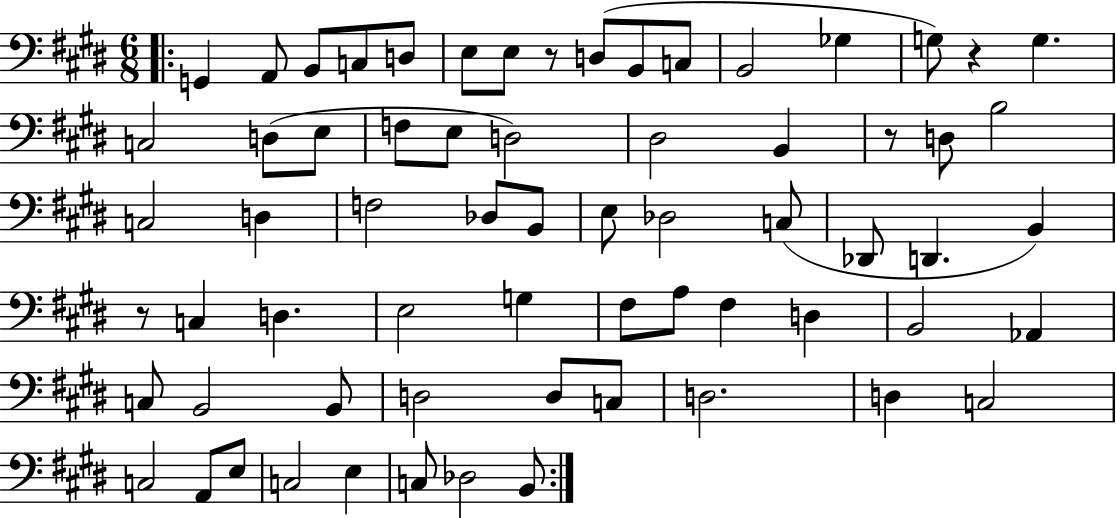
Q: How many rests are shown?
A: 4